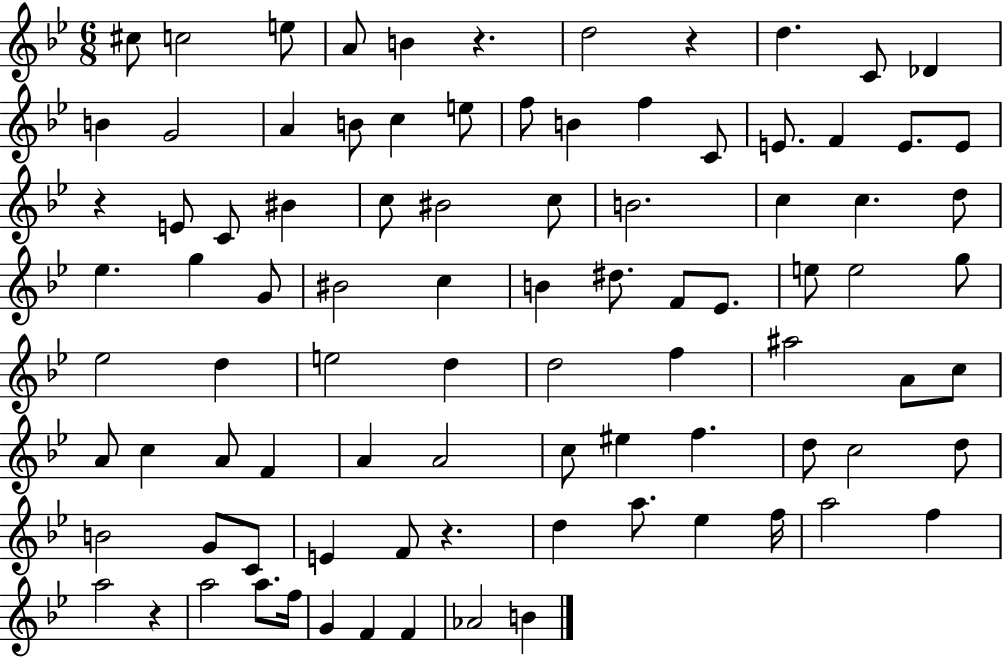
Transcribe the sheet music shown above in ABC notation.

X:1
T:
M:6/8
L:1/8
K:Bb
^c =c4 =e | A =B2 z3 | d4 z2 | d3 C _D2 |
=B2 G4 | A2 =B c2 =e | f =B2 f2 C | =E3/2 F2 =E3/2 =E |
z2 =E C ^B2 | c ^B4 c | =B6 | c2 c3 d |
e3 g2 G | ^B4 c2 | =B2 ^d3/2 F E3/2 | =e =e4 g |
e4 d2 | =e4 d2 | d4 f2 | ^a4 =A c |
A c2 A F2 | A2 A4 | c ^e2 f3 | d c4 d |
=B4 G C | =E2 F z3 | d2 a3/2 e2 f/2 | a4 f2 |
a4 z2 | a4 a3/2 f/2 | G2 F2 F2 | _A4 =B2 |]